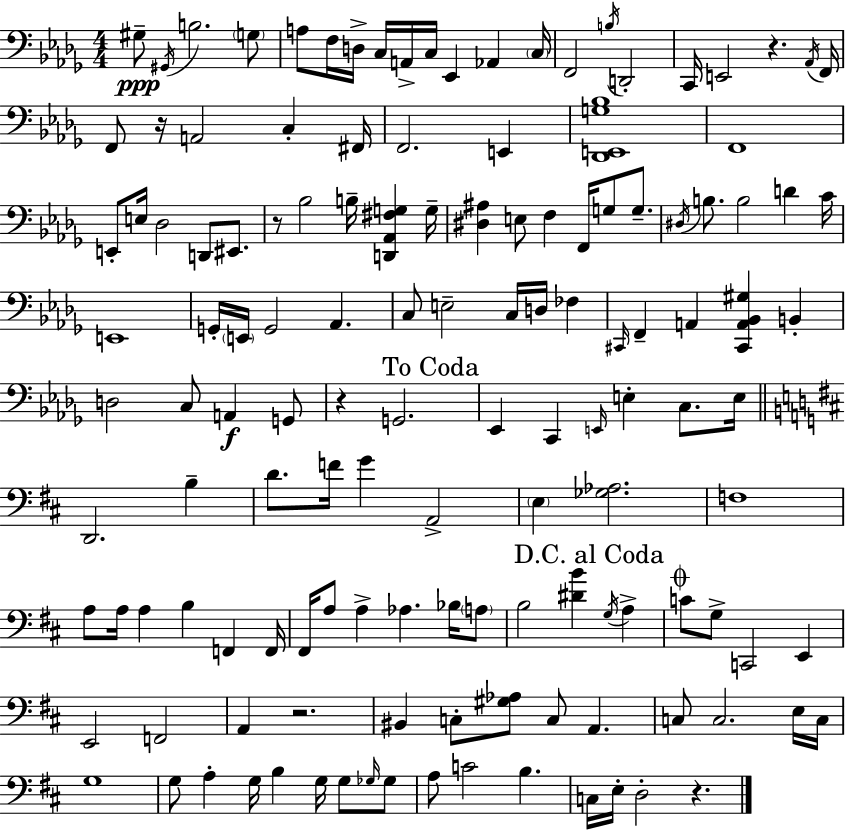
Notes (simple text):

G#3/e {G#2/s} B3/h. G3/e A3/e F3/s D3/s C3/s A2/s C3/s Eb2/q Ab2/q C3/s F2/h {B3/s} D2/h C2/s E2/h R/q. {Ab2/s} F2/s F2/e R/s A2/h C3/q F#2/s F2/h. E2/q [Db2,E2,G3,Bb3]/w F2/w E2/e E3/s Db3/h D2/e E#2/e. R/e Bb3/h B3/s [D2,Ab2,F#3,G3]/q G3/s [D#3,A#3]/q E3/e F3/q F2/s G3/e G3/e. {D#3/s} B3/e. B3/h D4/q C4/s E2/w G2/s E2/s G2/h Ab2/q. C3/e E3/h C3/s D3/s Fb3/q {C#2/s} F2/q A2/q [C#2,A2,Bb2,G#3]/q B2/q D3/h C3/e A2/q G2/e R/q G2/h. Eb2/q C2/q {E2/s} E3/q C3/e. E3/s D2/h. B3/q D4/e. F4/s G4/q A2/h E3/q [Gb3,Ab3]/h. F3/w A3/e A3/s A3/q B3/q F2/q F2/s F#2/s A3/e A3/q Ab3/q. Bb3/s A3/e B3/h [D#4,B4]/q {G3/s} A3/q C4/e G3/e C2/h E2/q E2/h F2/h A2/q R/h. B#2/q C3/e [G#3,Ab3]/e C3/e A2/q. C3/e C3/h. E3/s C3/s G3/w G3/e A3/q G3/s B3/q G3/s G3/e {Gb3/s} Gb3/e A3/e C4/h B3/q. C3/s E3/s D3/h R/q.